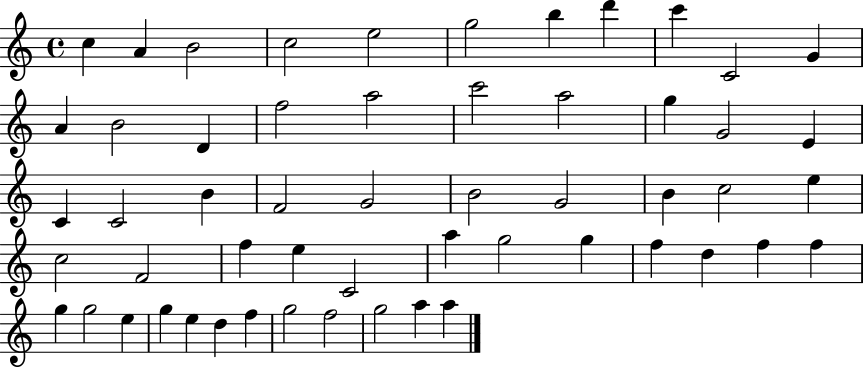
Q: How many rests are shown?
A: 0